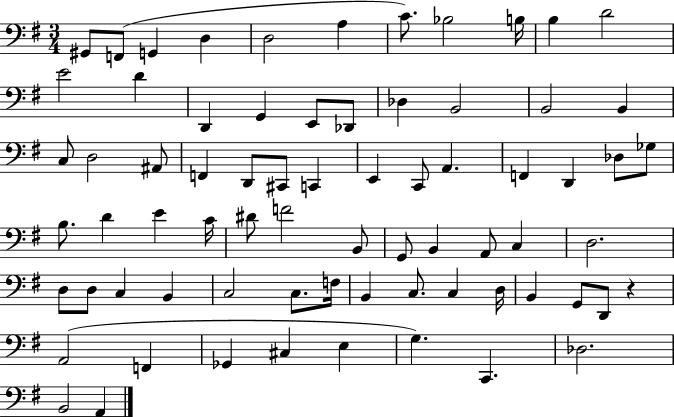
{
  \clef bass
  \numericTimeSignature
  \time 3/4
  \key g \major
  gis,8 f,8( g,4 d4 | d2 a4 | c'8.) bes2 b16 | b4 d'2 | \break e'2 d'4 | d,4 g,4 e,8 des,8 | des4 b,2 | b,2 b,4 | \break c8 d2 ais,8 | f,4 d,8 cis,8 c,4 | e,4 c,8 a,4. | f,4 d,4 des8 ges8 | \break b8. d'4 e'4 c'16 | dis'8 f'2 b,8 | g,8 b,4 a,8 c4 | d2. | \break d8 d8 c4 b,4 | c2 c8. f16 | b,4 c8. c4 d16 | b,4 g,8 d,8 r4 | \break a,2( f,4 | ges,4 cis4 e4 | g4.) c,4. | des2. | \break b,2 a,4 | \bar "|."
}